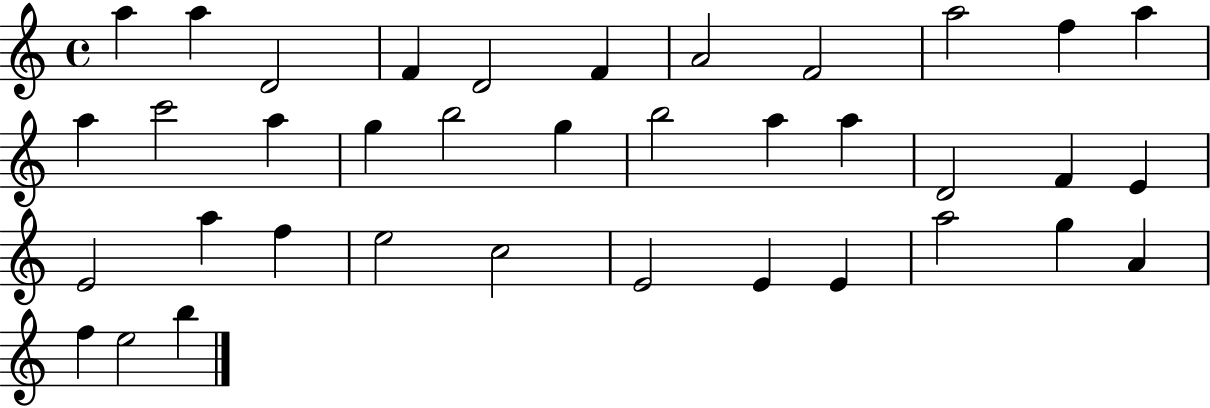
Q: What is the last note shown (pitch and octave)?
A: B5